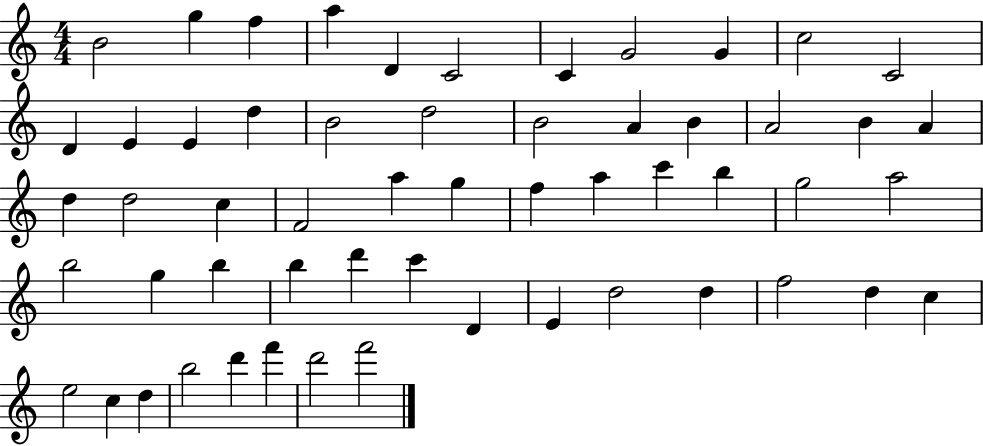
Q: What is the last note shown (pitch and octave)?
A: F6